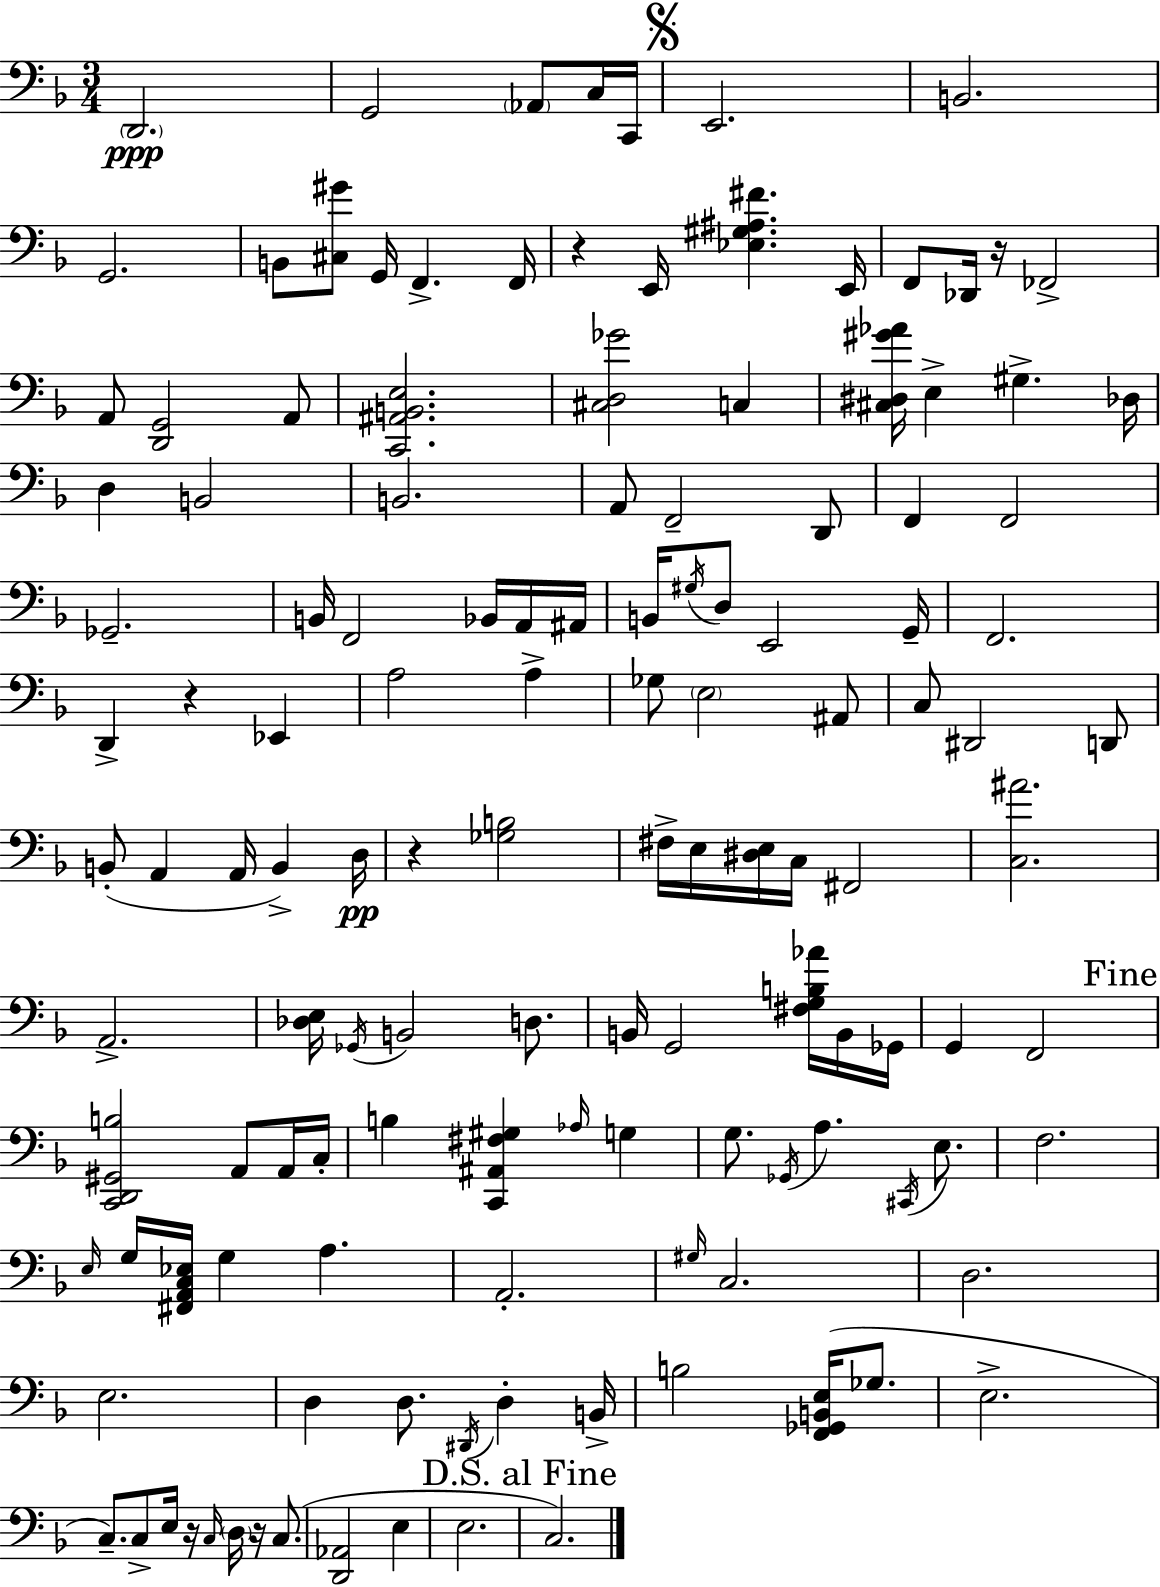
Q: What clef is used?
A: bass